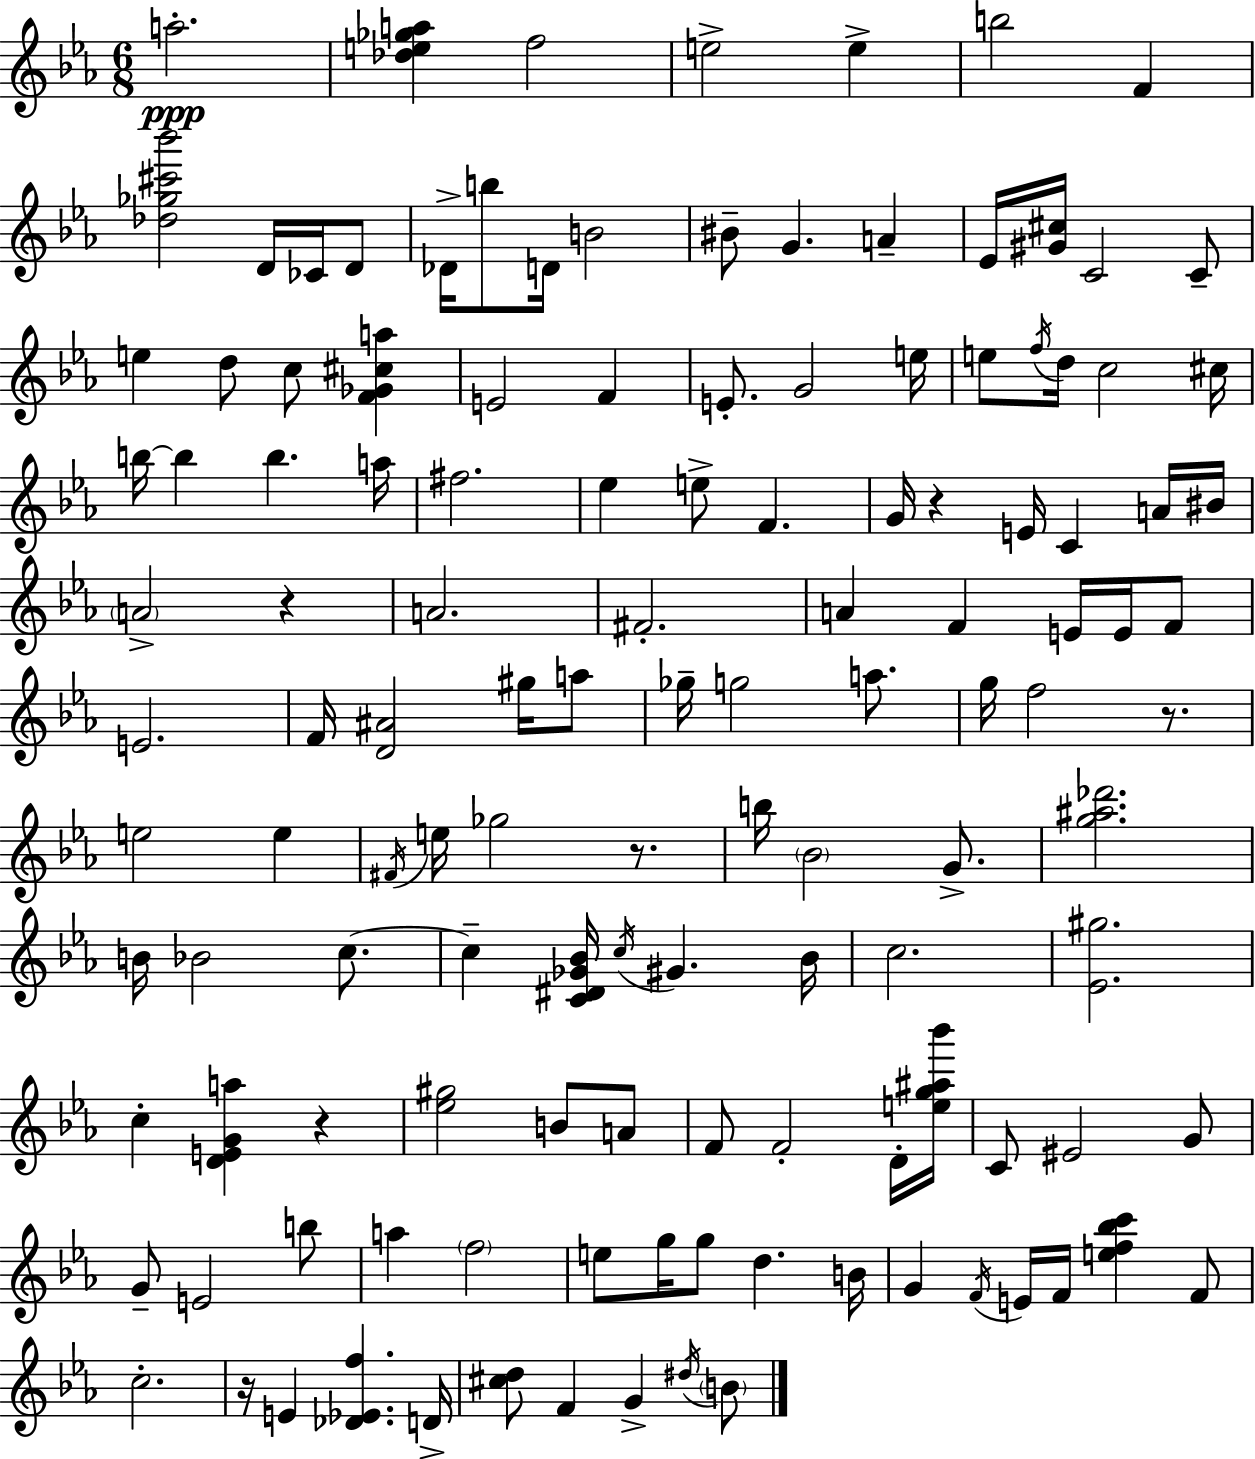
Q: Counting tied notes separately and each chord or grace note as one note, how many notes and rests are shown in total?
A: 129